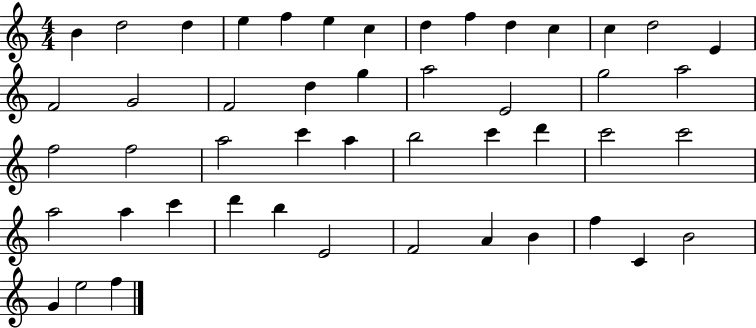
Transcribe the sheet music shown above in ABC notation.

X:1
T:
M:4/4
L:1/8
K:C
B2 d4 d2 | e2 f2 e2 c2 | d2 f2 d2 c2 | c2 d4 E2 |
F4 G4 | F4 d2 g2 | a4 E4 | g4 a4 |
f4 f4 | a4 c'2 a2 | b4 c'2 d'2 | c'4 c'4 |
a4 a2 c'2 | d'2 b2 E4 | F4 A2 B2 | f2 C2 B4 |
G2 e4 f2 |]